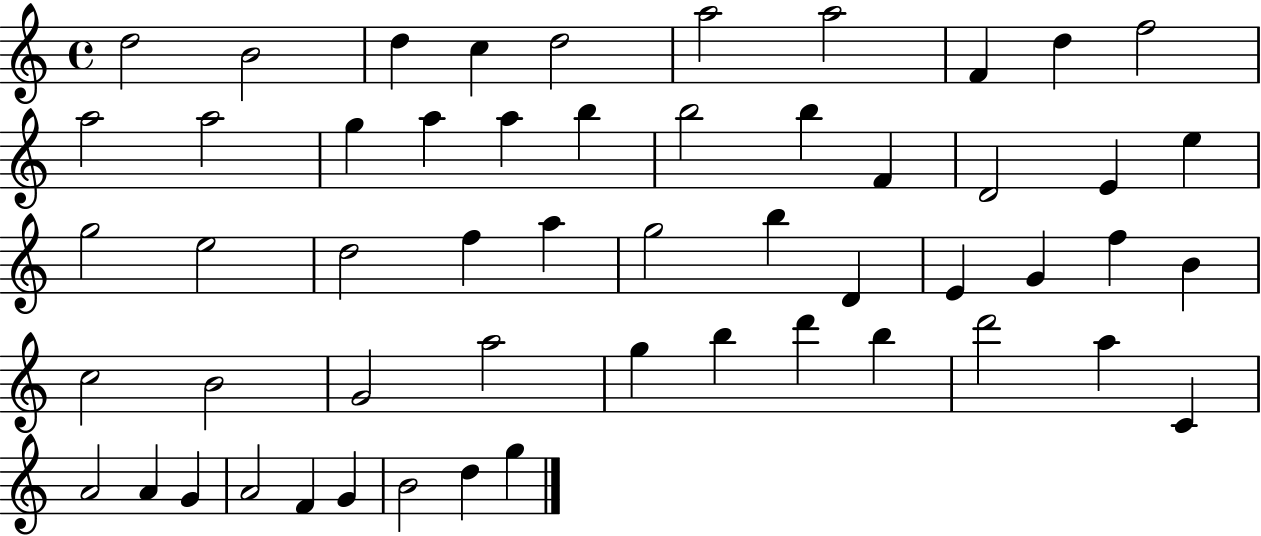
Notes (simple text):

D5/h B4/h D5/q C5/q D5/h A5/h A5/h F4/q D5/q F5/h A5/h A5/h G5/q A5/q A5/q B5/q B5/h B5/q F4/q D4/h E4/q E5/q G5/h E5/h D5/h F5/q A5/q G5/h B5/q D4/q E4/q G4/q F5/q B4/q C5/h B4/h G4/h A5/h G5/q B5/q D6/q B5/q D6/h A5/q C4/q A4/h A4/q G4/q A4/h F4/q G4/q B4/h D5/q G5/q